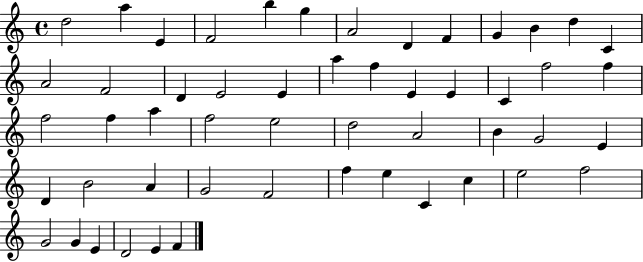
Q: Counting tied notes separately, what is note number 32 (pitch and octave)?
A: A4